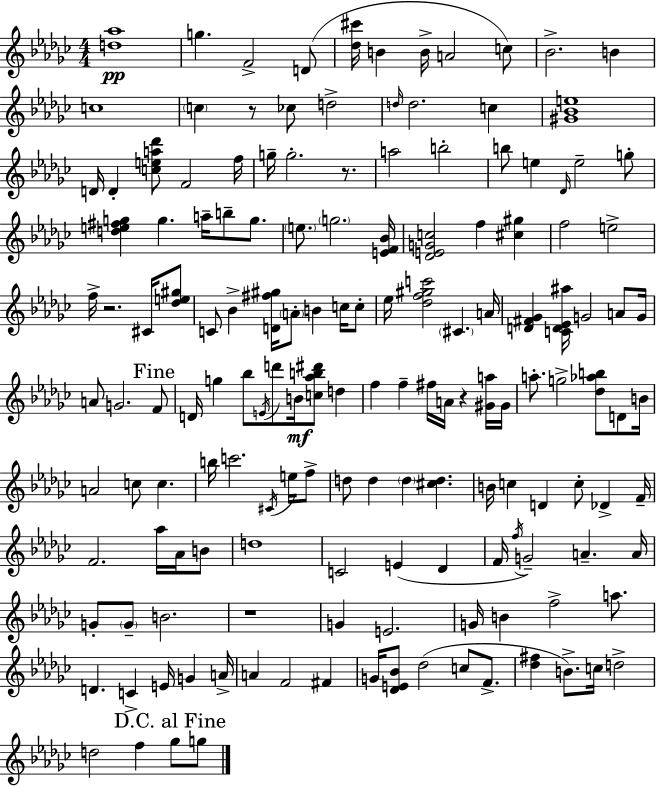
X:1
T:
M:4/4
L:1/8
K:Ebm
!pp![=da]8 | =g3 !accent!F4 (=D | [d^c']/2 =B2 !accent!=B/2 =A4 =c) | !accent!B6 =B2 |
=c8 | =c2 z _c !accent!=d4 | {=d/2} =d6 =c2 | [^GB=e]8 |
=D/2 .=D2 [=c=e=a_d'] F4 f/2 | !tenuto!=g/2 .=g6 z3/2 | =a4 .=b4 | =b =e2 {D/2} !tenuto!=e4 .=g |
[=d=e^f=g]2 =g3 !tenuto!=a/2 !tenuto!=b =g3/2 | =e3/2 =g6 [=EFB]/2 | [D=E=G=c]4 f2 [^c^g]2 | f4 !accent!=e4 |
!accent!f/2 z6 ^C/2 [d=e^g] | =C !accent!B2 [=D^f^g]/2 .=A =B2 =c/2 .=c | e/2 [df^g=c']4 ^C3 =A/2 | [=D^FG]2 [=C=DE^a]/2 =G4 =A =G/2 |
=A =G6 F "^Fine"| =D/2 =g2 b {/=E/2} =d' !mf!=B/2 [=ca=b^d'] =d2 | f2 !tenuto!f2 ^f/2 =A/2 z2 [^G=a]/2 ^G/2 | .=a3/2 !accent!=g4 [d_a=b] =D =B/2 |
=A4 =c =c3 | =b/2 =c'6 {/^C/2} =e/2 !accent!f | =d =d2 =d2 [^c=d]3 | =B/2 =c2 =D2 .=c !accent!_D2 !tenuto!F/2 |
F6 a/2 A/2 =B | =d8 | =C4 (=E2 D2 | F/2 {/f/2} !tenuto!=G4) !tenuto!=A3 =A/2 |
.=G !tenuto!=G =B6 | z8 | =G2 =E6 | =G/2 =B2 !accent!f4 =a3/2 |
=D3 !accent!=C2 =E/2 =G2 !accent!=A/2 | =A2 F4 ^F2 | =G/2 [D=EB] (d4 =c !accent!F3/2 | [d^f]2 !accent!=B3/2) =c/2 !accent!=d4 |
=d4 f2 g =g "^D.C. al Fine"|]